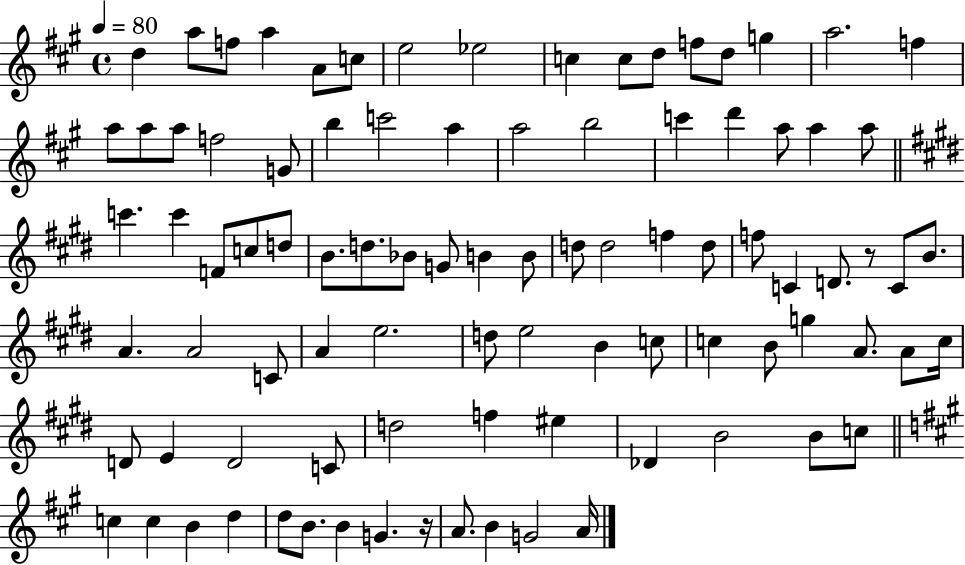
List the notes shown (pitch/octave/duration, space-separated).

D5/q A5/e F5/e A5/q A4/e C5/e E5/h Eb5/h C5/q C5/e D5/e F5/e D5/e G5/q A5/h. F5/q A5/e A5/e A5/e F5/h G4/e B5/q C6/h A5/q A5/h B5/h C6/q D6/q A5/e A5/q A5/e C6/q. C6/q F4/e C5/e D5/e B4/e. D5/e. Bb4/e G4/e B4/q B4/e D5/e D5/h F5/q D5/e F5/e C4/q D4/e. R/e C4/e B4/e. A4/q. A4/h C4/e A4/q E5/h. D5/e E5/h B4/q C5/e C5/q B4/e G5/q A4/e. A4/e C5/s D4/e E4/q D4/h C4/e D5/h F5/q E#5/q Db4/q B4/h B4/e C5/e C5/q C5/q B4/q D5/q D5/e B4/e. B4/q G4/q. R/s A4/e. B4/q G4/h A4/s